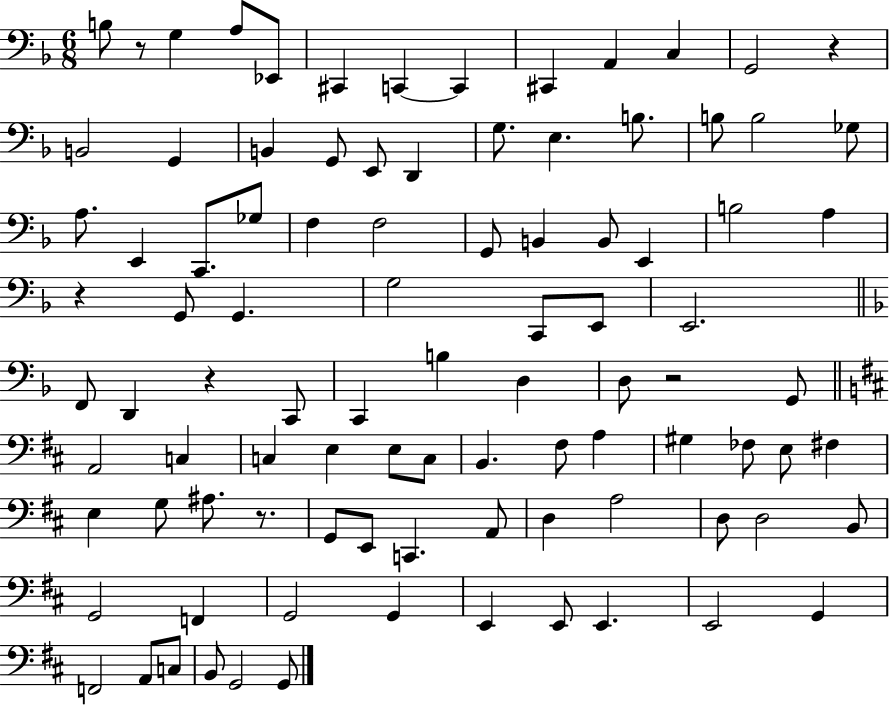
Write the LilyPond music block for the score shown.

{
  \clef bass
  \numericTimeSignature
  \time 6/8
  \key f \major
  b8 r8 g4 a8 ees,8 | cis,4 c,4~ c,4 | cis,4 a,4 c4 | g,2 r4 | \break b,2 g,4 | b,4 g,8 e,8 d,4 | g8. e4. b8. | b8 b2 ges8 | \break a8. e,4 c,8. ges8 | f4 f2 | g,8 b,4 b,8 e,4 | b2 a4 | \break r4 g,8 g,4. | g2 c,8 e,8 | e,2. | \bar "||" \break \key d \minor f,8 d,4 r4 c,8 | c,4 b4 d4 | d8 r2 g,8 | \bar "||" \break \key b \minor a,2 c4 | c4 e4 e8 c8 | b,4. fis8 a4 | gis4 fes8 e8 fis4 | \break e4 g8 ais8. r8. | g,8 e,8 c,4. a,8 | d4 a2 | d8 d2 b,8 | \break g,2 f,4 | g,2 g,4 | e,4 e,8 e,4. | e,2 g,4 | \break f,2 a,8 c8 | b,8 g,2 g,8 | \bar "|."
}